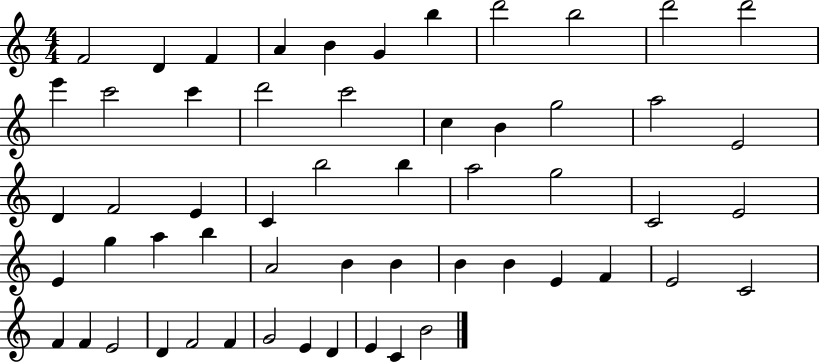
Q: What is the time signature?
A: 4/4